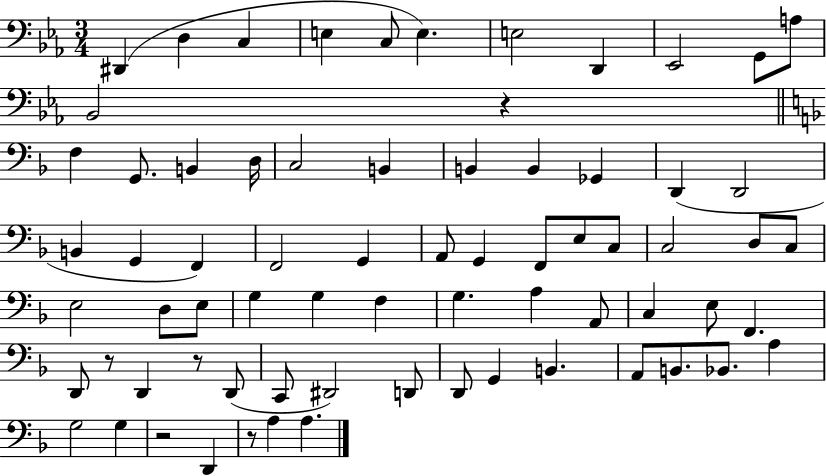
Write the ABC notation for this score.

X:1
T:
M:3/4
L:1/8
K:Eb clef=bass
(^D,,2 =D,2 C,2 | =E,2 C, =E,3) | =E,4 D,,2 | E,,4 G,, =A, |
B,,4 z2 ||
K:Dm clef=bass
F,2 G,,3/2 =B,,2 D,/2 | C,4 =B,,2 | =B,,2 =B,,2 _G,,2 | (D,,2 D,,4 |
=B,,2 G,,2 F,,2) | F,,4 G,,2 | A,, G,,2 F,, E, C, | C,4 D, C, |
E,4 D, E, | G,2 G,2 F,2 | G,3 A,2 A,, | C,2 E, F,,3 |
D,, z D,,2 z (D,, | C,, ^D,,4) =D,, | D,, G,,2 =B,,3 | A,, =B,,3/2 _B,,3/2 A,2 |
G,4 G,2 | z4 D,,2 | z A,2 A,3 |]